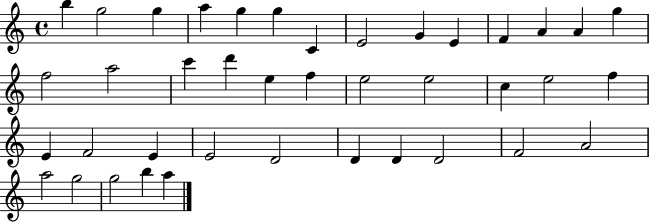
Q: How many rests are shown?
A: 0